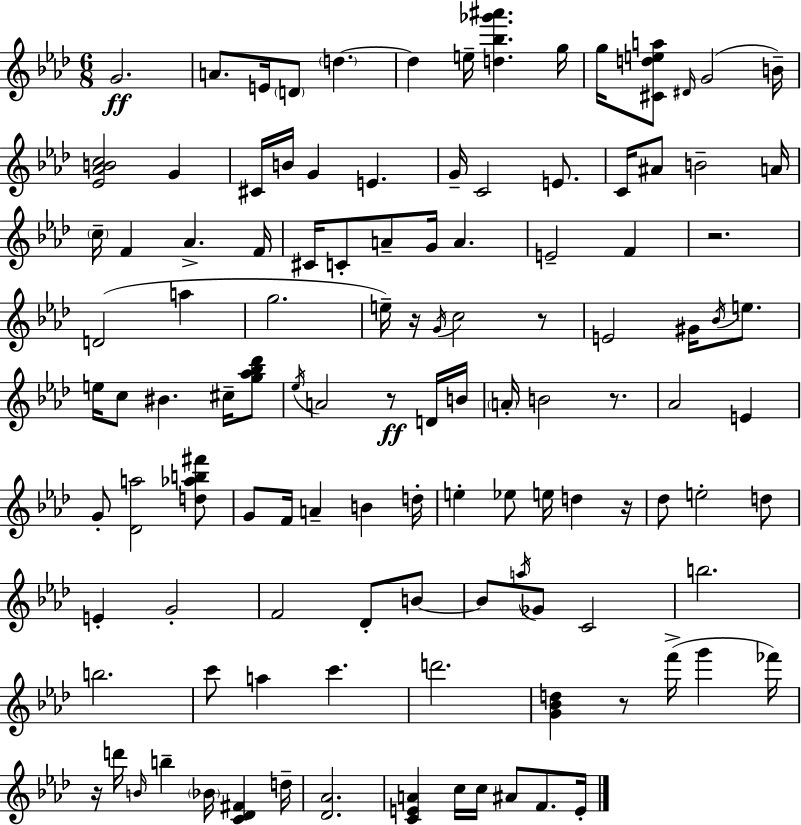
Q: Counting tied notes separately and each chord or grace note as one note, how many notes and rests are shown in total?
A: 116